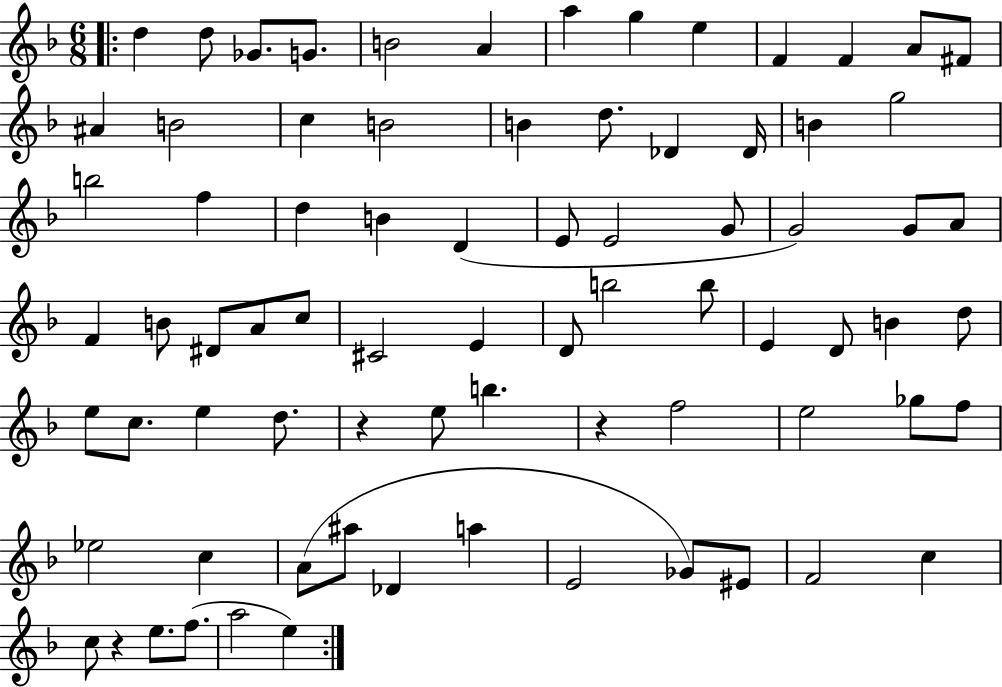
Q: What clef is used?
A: treble